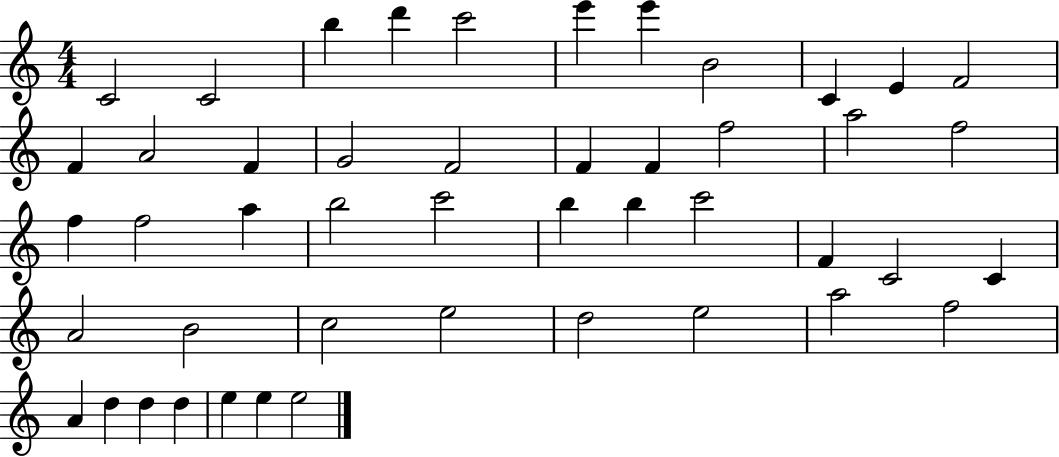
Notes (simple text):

C4/h C4/h B5/q D6/q C6/h E6/q E6/q B4/h C4/q E4/q F4/h F4/q A4/h F4/q G4/h F4/h F4/q F4/q F5/h A5/h F5/h F5/q F5/h A5/q B5/h C6/h B5/q B5/q C6/h F4/q C4/h C4/q A4/h B4/h C5/h E5/h D5/h E5/h A5/h F5/h A4/q D5/q D5/q D5/q E5/q E5/q E5/h